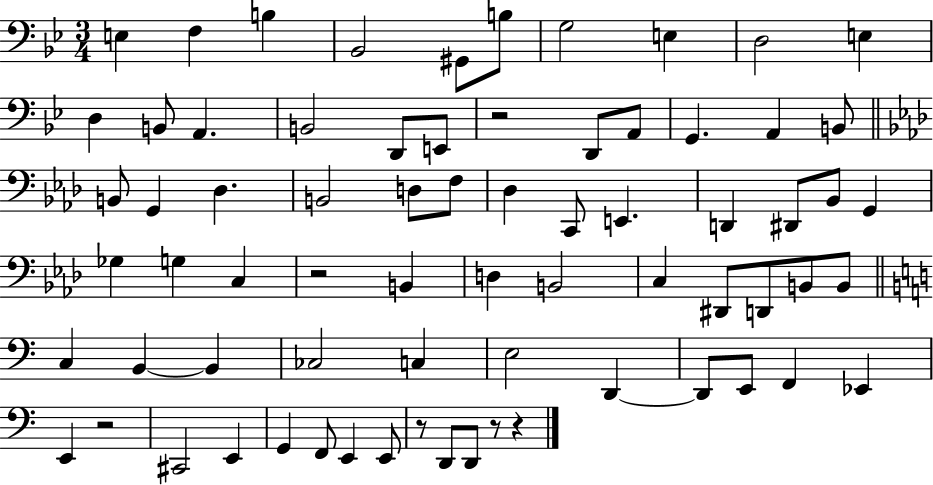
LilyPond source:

{
  \clef bass
  \numericTimeSignature
  \time 3/4
  \key bes \major
  e4 f4 b4 | bes,2 gis,8 b8 | g2 e4 | d2 e4 | \break d4 b,8 a,4. | b,2 d,8 e,8 | r2 d,8 a,8 | g,4. a,4 b,8 | \break \bar "||" \break \key aes \major b,8 g,4 des4. | b,2 d8 f8 | des4 c,8 e,4. | d,4 dis,8 bes,8 g,4 | \break ges4 g4 c4 | r2 b,4 | d4 b,2 | c4 dis,8 d,8 b,8 b,8 | \break \bar "||" \break \key c \major c4 b,4~ b,4 | ces2 c4 | e2 d,4~ | d,8 e,8 f,4 ees,4 | \break e,4 r2 | cis,2 e,4 | g,4 f,8 e,4 e,8 | r8 d,8 d,8 r8 r4 | \break \bar "|."
}